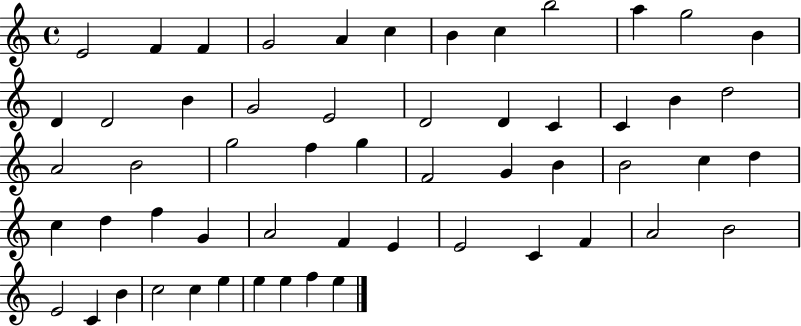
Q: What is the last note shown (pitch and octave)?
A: E5